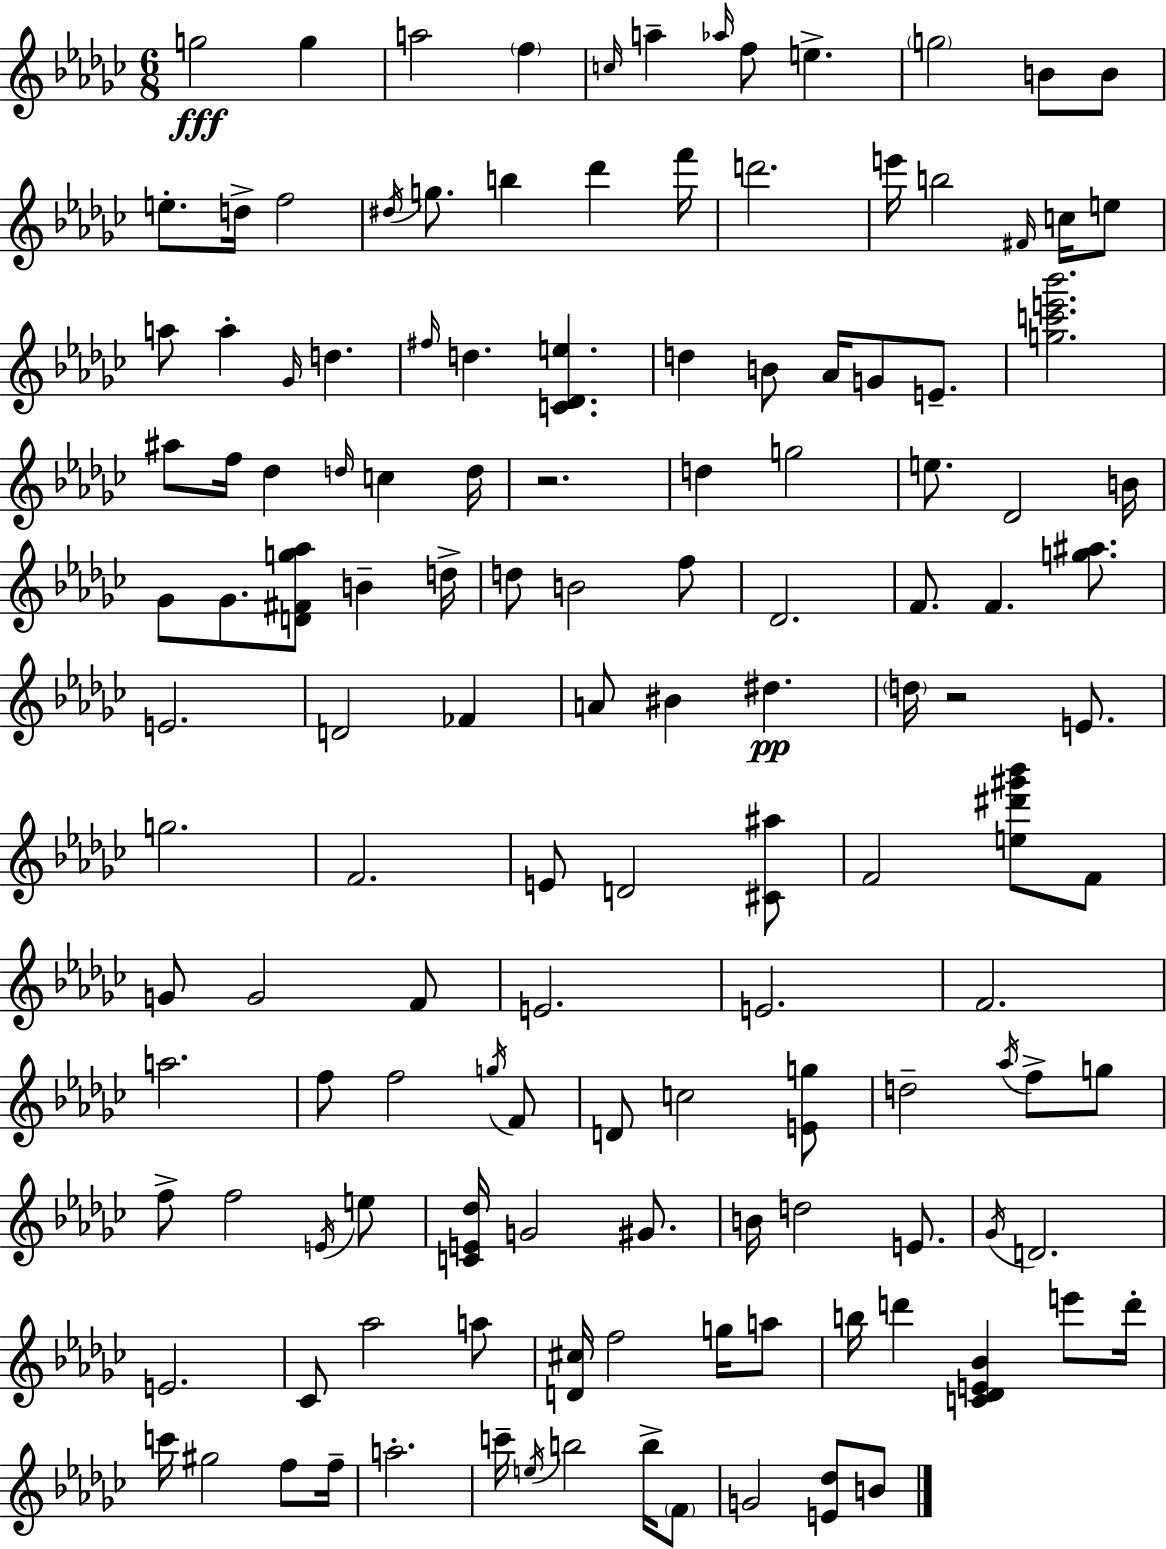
G5/h G5/q A5/h F5/q {C5/s} A5/q {Ab5/s} F5/e E5/q. G5/h B4/e B4/e E5/e. D5/s F5/h {D#5/s} G5/e. B5/q Db6/q F6/s D6/h. E6/s B5/h {F#4/s} C5/s E5/e A5/e A5/q {Gb4/s} D5/q. {F#5/s} D5/q. [C4,Db4,E5]/q. D5/q B4/e Ab4/s G4/e E4/e. [G5,C6,E6,Bb6]/h. A#5/e F5/s Db5/q {D5/s} C5/q D5/s R/h. D5/q G5/h E5/e. Db4/h B4/s Gb4/e Gb4/e. [D4,F#4,G5,Ab5]/e B4/q D5/s D5/e B4/h F5/e Db4/h. F4/e. F4/q. [G5,A#5]/e. E4/h. D4/h Fb4/q A4/e B#4/q D#5/q. D5/s R/h E4/e. G5/h. F4/h. E4/e D4/h [C#4,A#5]/e F4/h [E5,D#6,G#6,Bb6]/e F4/e G4/e G4/h F4/e E4/h. E4/h. F4/h. A5/h. F5/e F5/h {G5/s} F4/e D4/e C5/h [E4,G5]/e D5/h {Ab5/s} F5/e G5/e F5/e F5/h {E4/s} E5/e [C4,E4,Db5]/s G4/h G#4/e. B4/s D5/h E4/e. {Gb4/s} D4/h. E4/h. Cb4/e Ab5/h A5/e [D4,C#5]/s F5/h G5/s A5/e B5/s D6/q [C4,Db4,E4,Bb4]/q E6/e D6/s C6/s G#5/h F5/e F5/s A5/h. C6/s {E5/s} B5/h B5/s F4/e G4/h [E4,Db5]/e B4/e